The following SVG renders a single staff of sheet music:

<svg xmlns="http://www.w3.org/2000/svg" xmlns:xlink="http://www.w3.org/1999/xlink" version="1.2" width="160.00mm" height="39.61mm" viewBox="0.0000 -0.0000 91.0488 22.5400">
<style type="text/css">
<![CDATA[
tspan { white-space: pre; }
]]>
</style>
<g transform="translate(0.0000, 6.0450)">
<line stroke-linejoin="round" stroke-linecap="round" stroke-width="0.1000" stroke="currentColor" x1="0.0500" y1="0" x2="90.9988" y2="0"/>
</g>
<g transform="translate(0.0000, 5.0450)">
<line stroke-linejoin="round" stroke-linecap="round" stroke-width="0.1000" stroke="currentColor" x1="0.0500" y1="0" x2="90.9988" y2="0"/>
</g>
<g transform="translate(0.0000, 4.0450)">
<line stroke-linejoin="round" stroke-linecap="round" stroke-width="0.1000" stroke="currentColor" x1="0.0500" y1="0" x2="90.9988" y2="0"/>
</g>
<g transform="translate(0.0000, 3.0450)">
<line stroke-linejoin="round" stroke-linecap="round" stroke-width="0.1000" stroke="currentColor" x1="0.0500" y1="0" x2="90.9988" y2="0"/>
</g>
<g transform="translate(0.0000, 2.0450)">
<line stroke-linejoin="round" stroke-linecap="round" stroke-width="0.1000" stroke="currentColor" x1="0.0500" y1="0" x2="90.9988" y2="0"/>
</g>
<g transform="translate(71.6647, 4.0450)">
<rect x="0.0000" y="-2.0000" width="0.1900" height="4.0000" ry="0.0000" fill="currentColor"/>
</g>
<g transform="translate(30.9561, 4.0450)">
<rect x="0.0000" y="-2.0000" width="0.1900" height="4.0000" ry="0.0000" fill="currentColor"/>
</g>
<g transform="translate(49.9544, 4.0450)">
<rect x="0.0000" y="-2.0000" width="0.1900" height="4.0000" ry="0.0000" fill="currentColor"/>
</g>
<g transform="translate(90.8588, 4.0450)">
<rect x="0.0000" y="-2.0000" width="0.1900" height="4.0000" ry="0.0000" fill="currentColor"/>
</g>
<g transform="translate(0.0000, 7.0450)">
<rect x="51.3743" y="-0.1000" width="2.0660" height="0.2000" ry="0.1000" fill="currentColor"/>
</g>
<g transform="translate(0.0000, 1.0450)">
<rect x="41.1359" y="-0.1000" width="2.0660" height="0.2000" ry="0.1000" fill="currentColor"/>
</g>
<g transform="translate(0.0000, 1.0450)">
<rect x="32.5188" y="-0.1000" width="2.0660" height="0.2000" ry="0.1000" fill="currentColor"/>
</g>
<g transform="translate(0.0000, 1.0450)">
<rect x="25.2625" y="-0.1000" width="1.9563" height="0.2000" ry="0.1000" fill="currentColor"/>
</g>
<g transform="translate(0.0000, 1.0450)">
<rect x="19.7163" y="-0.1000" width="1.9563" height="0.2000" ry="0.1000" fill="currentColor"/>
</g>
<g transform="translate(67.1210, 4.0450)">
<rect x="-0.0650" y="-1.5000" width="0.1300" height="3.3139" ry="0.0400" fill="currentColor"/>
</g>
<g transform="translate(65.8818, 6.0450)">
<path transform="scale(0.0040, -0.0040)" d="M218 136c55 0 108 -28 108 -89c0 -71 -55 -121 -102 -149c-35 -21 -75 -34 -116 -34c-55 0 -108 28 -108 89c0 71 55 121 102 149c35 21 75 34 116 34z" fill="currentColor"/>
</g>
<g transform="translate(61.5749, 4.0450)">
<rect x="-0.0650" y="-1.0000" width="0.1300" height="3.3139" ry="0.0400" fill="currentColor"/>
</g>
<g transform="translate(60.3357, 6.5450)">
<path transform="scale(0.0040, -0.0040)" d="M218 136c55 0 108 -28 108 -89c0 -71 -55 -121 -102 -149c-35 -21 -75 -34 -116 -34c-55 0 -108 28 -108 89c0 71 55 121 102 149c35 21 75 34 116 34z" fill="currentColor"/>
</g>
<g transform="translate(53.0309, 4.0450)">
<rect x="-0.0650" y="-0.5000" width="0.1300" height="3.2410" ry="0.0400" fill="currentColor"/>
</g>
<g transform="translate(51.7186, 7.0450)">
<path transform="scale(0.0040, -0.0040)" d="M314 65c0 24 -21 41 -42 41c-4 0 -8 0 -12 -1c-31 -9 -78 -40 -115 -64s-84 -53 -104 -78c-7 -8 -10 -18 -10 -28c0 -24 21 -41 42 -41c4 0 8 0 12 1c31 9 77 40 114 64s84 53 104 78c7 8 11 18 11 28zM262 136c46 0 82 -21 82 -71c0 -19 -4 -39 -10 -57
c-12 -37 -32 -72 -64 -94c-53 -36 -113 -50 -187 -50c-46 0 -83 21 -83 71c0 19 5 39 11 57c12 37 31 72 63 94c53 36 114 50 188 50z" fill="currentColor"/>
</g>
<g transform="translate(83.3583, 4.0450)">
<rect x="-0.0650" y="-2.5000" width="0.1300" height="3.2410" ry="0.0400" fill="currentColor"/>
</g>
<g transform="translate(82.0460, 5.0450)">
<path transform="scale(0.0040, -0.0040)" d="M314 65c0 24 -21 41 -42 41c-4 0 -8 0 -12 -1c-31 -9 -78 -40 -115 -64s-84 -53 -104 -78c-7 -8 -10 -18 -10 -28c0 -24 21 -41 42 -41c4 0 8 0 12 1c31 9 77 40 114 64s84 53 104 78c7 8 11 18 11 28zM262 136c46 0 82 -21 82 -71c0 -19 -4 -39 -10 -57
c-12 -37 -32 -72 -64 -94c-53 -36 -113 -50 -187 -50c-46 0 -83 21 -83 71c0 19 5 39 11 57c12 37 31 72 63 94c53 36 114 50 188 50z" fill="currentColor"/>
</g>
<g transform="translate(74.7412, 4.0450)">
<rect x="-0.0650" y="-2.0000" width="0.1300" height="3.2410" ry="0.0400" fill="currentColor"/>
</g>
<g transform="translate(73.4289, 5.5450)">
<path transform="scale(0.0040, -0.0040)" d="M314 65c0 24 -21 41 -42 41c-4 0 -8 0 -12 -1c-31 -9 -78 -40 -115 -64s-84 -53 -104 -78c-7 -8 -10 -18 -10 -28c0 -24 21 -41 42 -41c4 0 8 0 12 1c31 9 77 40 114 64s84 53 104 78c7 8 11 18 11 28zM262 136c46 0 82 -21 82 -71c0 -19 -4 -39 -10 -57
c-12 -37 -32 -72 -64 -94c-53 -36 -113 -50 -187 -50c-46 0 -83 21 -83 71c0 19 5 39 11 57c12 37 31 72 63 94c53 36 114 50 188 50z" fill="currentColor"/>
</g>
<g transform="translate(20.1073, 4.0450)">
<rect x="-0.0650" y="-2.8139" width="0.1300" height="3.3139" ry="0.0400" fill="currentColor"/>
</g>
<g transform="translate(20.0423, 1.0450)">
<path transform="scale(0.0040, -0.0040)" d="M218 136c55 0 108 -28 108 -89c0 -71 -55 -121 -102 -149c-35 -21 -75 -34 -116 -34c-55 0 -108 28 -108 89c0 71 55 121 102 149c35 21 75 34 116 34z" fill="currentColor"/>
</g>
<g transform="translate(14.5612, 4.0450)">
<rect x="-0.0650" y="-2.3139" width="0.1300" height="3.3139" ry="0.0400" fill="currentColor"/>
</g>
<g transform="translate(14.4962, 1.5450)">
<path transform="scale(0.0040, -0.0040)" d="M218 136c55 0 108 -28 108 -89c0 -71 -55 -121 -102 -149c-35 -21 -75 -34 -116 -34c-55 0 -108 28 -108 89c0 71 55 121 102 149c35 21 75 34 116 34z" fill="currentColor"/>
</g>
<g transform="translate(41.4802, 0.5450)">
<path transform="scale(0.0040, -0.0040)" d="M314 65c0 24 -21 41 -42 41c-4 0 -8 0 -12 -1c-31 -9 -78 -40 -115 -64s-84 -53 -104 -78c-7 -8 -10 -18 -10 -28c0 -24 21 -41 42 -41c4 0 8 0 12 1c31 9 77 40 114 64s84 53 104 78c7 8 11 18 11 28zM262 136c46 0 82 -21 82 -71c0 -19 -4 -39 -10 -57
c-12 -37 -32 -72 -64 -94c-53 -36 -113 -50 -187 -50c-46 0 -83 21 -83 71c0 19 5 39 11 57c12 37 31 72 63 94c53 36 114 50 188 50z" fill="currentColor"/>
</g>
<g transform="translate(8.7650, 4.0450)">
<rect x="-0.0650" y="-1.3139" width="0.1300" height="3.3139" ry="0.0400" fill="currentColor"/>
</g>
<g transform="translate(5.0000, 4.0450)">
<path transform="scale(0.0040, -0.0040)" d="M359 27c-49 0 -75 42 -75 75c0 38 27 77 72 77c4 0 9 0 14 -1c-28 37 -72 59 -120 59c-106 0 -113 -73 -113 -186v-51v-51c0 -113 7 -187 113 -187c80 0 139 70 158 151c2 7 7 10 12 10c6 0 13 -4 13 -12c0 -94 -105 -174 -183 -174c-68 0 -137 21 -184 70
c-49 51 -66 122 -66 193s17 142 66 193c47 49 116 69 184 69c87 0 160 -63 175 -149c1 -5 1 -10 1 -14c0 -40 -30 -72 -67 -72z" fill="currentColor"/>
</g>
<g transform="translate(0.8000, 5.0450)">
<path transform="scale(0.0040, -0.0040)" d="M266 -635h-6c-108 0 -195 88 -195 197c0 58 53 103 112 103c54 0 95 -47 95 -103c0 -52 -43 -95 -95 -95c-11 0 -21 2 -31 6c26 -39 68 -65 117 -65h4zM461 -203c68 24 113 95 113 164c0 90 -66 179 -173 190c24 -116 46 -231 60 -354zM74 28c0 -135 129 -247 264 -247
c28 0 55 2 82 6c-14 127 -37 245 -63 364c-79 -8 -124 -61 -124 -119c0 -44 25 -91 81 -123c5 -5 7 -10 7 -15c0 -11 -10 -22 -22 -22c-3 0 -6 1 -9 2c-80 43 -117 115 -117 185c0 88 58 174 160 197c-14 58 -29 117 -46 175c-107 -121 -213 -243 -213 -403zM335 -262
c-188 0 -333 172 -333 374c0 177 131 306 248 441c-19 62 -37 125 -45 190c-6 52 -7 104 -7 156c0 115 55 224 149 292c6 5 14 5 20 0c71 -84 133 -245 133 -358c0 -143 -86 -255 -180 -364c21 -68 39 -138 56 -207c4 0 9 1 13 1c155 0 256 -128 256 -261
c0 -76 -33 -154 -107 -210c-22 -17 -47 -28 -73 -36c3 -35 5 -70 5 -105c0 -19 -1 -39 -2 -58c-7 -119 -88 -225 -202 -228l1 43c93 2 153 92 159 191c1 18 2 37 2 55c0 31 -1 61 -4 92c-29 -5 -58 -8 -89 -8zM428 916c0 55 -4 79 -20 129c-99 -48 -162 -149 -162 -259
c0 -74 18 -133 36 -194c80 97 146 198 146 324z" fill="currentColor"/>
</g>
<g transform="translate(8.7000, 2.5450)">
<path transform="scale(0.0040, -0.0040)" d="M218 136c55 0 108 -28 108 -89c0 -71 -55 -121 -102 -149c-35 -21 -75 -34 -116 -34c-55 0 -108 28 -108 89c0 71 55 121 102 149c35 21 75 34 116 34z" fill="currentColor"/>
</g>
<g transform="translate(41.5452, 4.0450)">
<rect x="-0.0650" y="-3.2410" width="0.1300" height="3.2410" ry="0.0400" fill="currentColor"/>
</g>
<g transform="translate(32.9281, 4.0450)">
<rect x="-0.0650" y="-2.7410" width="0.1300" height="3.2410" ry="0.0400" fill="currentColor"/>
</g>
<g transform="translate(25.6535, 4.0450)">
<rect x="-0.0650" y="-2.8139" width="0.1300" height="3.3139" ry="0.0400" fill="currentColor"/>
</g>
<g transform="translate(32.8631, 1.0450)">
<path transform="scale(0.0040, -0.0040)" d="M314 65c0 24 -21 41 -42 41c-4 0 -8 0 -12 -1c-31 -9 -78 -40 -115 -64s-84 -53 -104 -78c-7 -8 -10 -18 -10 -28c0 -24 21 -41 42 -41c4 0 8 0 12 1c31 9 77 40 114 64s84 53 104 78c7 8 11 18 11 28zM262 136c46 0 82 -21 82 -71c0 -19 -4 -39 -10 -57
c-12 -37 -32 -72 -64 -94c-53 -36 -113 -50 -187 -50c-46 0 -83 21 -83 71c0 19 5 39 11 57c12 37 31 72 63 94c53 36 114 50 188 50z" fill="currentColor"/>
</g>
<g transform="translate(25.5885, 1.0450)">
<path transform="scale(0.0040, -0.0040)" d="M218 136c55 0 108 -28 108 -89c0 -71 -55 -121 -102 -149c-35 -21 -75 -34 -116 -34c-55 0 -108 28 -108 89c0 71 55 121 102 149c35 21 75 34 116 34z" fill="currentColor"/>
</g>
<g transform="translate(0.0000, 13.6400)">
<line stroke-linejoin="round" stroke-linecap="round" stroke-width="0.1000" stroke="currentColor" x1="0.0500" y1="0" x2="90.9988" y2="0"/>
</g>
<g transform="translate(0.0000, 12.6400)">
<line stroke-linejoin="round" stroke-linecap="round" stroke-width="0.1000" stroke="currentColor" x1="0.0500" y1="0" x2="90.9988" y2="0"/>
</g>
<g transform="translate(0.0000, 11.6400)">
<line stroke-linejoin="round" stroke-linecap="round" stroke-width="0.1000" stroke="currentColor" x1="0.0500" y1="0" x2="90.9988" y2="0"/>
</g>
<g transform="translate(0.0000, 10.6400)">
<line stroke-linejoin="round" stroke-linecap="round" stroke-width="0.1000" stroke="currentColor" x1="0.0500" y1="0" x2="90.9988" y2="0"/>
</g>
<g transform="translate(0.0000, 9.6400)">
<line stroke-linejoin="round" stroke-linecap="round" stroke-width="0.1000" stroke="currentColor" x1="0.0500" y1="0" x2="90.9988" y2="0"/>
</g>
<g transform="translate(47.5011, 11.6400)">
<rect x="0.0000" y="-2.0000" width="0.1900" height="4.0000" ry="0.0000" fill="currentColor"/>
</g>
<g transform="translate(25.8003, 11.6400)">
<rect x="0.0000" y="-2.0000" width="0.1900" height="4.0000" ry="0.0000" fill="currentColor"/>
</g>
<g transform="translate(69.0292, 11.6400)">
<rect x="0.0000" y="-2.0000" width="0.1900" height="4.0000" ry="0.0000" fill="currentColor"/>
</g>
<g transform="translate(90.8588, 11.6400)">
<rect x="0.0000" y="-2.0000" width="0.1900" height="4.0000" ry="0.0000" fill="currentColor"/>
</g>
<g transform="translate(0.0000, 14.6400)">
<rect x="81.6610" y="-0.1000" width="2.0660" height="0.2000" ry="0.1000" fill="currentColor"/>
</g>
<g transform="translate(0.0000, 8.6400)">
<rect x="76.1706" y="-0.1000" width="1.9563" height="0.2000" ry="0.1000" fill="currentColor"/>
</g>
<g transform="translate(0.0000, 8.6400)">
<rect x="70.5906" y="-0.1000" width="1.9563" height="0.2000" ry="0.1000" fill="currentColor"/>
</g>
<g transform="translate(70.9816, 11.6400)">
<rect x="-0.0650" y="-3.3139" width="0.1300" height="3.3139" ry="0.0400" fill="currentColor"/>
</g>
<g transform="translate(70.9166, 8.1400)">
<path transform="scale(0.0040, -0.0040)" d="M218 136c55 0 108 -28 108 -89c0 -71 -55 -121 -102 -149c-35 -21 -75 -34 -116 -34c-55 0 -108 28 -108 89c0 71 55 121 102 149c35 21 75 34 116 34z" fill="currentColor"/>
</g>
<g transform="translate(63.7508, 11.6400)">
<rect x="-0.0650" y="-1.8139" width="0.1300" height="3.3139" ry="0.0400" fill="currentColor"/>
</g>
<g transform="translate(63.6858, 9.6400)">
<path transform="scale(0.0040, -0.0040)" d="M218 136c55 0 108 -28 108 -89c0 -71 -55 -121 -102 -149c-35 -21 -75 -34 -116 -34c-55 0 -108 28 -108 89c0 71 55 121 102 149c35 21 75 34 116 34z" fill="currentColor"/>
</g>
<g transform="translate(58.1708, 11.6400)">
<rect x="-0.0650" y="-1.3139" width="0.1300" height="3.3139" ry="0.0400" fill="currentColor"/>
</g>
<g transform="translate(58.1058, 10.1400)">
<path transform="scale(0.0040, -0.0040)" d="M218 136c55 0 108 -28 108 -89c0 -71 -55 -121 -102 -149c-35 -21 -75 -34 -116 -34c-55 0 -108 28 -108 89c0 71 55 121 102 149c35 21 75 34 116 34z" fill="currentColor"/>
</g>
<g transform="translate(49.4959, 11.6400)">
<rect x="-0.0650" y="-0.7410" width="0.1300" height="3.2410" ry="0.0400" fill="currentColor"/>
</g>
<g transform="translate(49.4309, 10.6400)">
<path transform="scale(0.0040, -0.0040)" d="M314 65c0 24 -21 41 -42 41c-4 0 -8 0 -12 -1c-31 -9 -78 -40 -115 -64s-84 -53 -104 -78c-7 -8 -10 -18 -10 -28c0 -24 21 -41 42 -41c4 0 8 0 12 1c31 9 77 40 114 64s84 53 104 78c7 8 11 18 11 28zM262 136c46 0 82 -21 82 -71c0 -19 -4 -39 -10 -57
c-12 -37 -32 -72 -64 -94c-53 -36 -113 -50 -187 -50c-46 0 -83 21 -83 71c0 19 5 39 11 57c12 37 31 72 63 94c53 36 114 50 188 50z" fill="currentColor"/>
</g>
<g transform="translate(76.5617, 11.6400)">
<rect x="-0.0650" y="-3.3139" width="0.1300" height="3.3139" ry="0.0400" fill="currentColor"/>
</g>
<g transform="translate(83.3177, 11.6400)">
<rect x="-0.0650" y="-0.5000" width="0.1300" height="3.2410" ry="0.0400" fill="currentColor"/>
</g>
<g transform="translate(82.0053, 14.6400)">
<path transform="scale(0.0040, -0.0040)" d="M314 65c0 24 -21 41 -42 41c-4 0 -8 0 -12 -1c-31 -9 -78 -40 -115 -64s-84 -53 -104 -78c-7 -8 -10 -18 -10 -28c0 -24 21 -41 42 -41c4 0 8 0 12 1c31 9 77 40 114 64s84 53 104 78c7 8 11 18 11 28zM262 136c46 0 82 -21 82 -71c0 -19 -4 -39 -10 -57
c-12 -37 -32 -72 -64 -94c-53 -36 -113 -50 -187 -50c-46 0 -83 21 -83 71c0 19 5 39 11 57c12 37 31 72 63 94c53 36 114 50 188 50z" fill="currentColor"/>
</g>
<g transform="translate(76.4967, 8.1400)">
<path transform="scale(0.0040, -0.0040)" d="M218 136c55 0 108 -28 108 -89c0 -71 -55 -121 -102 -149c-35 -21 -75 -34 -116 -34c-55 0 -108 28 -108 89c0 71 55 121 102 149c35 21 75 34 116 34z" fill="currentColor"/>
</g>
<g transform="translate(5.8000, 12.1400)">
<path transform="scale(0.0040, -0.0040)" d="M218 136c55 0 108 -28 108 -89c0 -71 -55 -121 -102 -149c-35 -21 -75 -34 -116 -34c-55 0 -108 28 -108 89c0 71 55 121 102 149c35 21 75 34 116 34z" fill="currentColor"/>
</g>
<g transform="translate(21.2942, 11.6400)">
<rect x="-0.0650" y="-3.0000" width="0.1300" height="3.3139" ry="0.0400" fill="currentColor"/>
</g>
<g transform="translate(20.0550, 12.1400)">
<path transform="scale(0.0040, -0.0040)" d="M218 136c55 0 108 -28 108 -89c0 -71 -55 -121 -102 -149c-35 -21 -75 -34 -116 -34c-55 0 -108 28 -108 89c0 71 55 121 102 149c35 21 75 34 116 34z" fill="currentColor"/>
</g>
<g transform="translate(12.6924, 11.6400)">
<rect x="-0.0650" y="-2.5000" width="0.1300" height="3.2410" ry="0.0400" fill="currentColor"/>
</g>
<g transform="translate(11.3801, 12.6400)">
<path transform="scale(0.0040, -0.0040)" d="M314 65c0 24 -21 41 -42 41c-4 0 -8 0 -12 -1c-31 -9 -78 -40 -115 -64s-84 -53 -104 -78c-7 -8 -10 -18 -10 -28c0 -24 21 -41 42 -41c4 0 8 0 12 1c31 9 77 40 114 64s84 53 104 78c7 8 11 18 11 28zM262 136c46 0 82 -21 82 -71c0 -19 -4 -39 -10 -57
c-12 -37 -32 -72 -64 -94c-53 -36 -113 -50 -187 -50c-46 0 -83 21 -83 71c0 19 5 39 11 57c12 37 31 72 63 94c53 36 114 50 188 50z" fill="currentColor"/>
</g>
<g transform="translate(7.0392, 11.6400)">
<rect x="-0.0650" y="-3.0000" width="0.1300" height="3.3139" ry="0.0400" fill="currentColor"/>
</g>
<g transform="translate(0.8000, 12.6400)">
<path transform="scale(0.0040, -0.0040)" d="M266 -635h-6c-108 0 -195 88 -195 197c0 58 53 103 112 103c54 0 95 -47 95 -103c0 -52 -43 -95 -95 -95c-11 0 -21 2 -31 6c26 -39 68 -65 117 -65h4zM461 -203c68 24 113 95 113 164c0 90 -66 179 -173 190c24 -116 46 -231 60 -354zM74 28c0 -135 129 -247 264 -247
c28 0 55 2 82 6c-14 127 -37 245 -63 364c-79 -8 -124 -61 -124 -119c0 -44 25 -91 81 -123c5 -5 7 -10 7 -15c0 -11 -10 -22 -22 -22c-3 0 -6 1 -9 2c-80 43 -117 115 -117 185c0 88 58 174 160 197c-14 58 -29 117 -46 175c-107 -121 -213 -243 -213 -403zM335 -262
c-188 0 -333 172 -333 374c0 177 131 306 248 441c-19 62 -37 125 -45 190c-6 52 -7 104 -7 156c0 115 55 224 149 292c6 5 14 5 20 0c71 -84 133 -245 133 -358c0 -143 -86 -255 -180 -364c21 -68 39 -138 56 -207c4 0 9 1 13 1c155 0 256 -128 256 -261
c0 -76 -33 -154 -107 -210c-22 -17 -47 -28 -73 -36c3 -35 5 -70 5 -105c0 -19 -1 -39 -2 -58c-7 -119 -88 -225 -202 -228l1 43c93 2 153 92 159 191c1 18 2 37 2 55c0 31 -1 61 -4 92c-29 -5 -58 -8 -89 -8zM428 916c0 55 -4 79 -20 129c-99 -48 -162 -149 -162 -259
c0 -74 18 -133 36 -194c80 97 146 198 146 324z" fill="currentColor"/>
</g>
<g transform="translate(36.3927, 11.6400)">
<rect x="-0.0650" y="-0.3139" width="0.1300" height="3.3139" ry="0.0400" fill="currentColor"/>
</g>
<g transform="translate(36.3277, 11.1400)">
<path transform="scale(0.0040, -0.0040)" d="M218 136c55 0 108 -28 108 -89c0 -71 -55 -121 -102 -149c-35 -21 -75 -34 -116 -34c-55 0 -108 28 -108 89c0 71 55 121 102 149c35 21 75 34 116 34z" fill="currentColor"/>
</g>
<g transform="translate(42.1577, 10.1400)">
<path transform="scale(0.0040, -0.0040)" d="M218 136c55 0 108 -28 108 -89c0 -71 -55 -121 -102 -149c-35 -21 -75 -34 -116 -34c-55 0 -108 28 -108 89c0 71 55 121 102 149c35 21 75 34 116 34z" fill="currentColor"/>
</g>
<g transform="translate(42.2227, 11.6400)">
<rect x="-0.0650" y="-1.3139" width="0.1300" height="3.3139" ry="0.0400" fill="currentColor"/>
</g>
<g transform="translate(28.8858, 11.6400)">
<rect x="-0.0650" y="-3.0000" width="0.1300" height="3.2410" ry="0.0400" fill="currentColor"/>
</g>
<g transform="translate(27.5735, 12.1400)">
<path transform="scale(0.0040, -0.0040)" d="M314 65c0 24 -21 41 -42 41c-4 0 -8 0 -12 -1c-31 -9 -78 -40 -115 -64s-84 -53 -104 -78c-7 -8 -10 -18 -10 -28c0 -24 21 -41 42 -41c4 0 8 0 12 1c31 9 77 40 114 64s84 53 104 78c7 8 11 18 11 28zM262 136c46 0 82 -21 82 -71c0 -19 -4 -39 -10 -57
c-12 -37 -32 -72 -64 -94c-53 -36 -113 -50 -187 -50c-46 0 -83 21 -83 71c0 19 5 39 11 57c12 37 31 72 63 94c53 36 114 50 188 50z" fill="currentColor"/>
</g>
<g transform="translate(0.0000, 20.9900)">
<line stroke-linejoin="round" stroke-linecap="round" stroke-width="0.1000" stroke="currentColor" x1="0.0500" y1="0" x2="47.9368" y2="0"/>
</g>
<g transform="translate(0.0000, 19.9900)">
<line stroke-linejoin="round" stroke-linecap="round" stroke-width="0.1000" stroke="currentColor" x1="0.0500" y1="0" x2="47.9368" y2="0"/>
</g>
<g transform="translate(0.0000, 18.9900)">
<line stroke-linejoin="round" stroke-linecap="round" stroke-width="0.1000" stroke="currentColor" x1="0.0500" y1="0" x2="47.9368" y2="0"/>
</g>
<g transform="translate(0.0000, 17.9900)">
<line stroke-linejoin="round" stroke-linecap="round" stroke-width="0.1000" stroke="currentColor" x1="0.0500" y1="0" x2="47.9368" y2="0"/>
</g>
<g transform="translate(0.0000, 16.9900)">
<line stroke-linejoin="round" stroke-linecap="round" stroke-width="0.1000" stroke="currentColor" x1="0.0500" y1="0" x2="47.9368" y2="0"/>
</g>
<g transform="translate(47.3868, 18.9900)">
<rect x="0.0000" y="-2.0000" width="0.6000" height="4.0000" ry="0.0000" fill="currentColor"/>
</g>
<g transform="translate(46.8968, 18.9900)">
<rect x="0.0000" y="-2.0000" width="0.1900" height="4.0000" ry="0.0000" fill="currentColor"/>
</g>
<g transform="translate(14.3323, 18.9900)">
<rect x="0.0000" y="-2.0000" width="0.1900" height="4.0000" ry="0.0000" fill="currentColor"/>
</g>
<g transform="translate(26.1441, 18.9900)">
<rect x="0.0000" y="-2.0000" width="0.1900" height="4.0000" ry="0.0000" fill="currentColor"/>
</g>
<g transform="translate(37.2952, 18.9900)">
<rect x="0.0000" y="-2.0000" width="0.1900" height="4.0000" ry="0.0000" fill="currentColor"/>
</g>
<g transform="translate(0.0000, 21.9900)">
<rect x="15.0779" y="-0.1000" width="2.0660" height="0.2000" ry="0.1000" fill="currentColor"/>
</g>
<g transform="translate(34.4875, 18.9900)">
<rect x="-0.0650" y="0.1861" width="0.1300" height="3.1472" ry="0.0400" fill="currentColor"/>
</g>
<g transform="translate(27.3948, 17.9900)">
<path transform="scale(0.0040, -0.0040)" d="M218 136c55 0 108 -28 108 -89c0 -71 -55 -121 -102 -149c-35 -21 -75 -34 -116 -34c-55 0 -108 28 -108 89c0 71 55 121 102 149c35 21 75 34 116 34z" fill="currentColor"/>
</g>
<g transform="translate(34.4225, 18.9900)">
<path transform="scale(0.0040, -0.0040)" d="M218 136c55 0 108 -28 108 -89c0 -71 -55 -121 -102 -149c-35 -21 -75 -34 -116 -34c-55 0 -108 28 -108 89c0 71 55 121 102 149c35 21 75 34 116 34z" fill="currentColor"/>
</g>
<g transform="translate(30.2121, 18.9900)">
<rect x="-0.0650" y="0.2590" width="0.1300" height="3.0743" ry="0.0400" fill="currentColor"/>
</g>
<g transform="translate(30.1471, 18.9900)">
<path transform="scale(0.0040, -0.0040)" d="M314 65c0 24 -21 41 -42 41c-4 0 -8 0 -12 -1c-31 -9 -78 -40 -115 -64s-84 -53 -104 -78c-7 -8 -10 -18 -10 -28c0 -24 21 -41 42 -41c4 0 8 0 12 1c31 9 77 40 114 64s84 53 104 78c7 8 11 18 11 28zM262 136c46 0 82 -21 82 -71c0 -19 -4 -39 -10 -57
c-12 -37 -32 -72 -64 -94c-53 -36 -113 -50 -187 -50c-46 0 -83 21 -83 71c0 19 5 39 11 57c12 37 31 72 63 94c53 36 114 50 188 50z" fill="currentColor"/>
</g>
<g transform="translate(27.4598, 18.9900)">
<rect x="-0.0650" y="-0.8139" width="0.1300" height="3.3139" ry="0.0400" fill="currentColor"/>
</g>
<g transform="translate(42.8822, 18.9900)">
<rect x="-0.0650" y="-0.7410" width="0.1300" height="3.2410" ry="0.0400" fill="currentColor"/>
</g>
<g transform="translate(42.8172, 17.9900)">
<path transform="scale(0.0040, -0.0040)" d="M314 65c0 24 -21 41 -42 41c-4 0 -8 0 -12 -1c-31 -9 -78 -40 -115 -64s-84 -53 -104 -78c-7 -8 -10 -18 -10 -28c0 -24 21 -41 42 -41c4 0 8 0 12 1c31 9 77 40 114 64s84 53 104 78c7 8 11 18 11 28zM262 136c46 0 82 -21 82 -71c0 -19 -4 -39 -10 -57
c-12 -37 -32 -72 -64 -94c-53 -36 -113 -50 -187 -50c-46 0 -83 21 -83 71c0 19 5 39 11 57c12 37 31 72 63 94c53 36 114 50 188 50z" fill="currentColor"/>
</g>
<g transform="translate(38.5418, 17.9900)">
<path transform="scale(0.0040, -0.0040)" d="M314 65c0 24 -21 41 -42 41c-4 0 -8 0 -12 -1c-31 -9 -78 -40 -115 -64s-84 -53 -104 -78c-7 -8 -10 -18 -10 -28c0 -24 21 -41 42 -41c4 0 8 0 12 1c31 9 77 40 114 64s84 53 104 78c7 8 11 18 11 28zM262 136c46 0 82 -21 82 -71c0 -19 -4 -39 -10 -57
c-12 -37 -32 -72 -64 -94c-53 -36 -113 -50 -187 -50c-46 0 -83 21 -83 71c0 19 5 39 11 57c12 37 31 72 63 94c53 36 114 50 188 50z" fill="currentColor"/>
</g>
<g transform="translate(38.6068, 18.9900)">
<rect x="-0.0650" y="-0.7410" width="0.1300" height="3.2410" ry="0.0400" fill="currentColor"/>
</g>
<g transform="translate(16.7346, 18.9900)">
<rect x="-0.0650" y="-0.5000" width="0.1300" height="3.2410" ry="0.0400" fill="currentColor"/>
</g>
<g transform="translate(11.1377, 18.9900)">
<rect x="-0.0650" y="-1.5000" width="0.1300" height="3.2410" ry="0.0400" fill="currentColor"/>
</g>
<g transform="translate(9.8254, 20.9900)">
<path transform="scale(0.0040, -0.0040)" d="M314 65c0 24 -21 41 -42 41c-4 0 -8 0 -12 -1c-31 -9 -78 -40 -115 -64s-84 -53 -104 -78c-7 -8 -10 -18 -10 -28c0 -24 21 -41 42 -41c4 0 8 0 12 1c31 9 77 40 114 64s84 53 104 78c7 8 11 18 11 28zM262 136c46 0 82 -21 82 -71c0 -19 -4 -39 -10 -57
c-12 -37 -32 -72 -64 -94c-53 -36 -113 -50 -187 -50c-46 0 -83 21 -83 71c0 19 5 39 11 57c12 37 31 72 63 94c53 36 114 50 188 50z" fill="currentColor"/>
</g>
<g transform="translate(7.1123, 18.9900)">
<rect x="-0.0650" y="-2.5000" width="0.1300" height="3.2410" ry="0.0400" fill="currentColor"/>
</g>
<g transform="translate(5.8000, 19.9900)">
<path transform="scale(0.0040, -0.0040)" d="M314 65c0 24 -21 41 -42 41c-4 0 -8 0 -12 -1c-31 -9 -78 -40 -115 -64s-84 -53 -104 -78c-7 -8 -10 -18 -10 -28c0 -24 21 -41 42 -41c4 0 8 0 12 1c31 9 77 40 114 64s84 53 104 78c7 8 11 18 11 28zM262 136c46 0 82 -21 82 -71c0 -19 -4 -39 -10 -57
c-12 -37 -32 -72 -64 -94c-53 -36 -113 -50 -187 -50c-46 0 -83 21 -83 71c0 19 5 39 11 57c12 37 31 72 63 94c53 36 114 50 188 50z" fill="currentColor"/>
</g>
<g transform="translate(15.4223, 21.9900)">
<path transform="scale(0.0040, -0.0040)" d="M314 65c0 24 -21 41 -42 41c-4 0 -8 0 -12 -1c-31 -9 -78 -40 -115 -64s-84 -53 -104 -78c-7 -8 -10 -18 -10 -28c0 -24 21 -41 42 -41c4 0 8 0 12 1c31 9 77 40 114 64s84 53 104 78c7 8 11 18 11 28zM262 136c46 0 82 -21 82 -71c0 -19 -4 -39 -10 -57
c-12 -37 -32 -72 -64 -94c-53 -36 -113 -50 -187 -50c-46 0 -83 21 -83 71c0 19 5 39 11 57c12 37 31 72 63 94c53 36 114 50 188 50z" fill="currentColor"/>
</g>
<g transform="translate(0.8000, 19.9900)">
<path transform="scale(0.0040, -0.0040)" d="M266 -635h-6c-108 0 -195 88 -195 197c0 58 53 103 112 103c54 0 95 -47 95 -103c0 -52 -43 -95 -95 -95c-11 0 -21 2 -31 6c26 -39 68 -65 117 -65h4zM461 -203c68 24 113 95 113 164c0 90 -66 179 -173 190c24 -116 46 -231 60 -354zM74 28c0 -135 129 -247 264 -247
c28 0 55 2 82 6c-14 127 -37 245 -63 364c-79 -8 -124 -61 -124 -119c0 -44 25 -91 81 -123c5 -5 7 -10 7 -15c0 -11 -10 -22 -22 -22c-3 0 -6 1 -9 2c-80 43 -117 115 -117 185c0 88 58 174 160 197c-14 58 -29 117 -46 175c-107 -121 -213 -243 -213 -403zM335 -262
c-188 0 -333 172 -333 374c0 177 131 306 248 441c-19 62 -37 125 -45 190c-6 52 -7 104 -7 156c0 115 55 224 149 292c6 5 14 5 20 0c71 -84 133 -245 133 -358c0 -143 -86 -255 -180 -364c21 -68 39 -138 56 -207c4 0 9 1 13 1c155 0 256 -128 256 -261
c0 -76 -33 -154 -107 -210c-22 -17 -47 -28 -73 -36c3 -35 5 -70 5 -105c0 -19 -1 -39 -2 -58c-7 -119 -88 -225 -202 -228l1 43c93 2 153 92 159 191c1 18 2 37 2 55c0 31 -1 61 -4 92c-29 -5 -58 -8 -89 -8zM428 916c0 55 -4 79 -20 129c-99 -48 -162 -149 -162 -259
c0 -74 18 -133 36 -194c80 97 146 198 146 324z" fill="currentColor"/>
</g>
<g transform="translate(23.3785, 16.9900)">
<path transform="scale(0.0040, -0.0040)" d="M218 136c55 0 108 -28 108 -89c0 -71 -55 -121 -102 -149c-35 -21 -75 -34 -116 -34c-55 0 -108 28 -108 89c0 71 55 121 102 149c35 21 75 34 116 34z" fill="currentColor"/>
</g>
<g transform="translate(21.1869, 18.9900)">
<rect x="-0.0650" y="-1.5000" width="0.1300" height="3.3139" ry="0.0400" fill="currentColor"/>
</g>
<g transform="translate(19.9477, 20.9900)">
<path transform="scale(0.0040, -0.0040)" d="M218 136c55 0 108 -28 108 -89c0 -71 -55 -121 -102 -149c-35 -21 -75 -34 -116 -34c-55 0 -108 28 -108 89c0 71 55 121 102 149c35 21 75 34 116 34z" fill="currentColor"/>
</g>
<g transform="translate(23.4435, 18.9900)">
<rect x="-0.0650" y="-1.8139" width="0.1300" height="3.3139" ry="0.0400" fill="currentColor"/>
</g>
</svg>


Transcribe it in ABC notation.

X:1
T:
M:C
L:1/8
K:C
e2 g2 a2 a2 | a4 b4 | C4 D2 E2 | F4 G4 |
A2 G4 A2 | A4 c2 e2 | d4 e2 f2 | b2 b2 C4 |
G4 E4 | C4 E2 f2 | d2 B4 B2 | d4 d4 |]